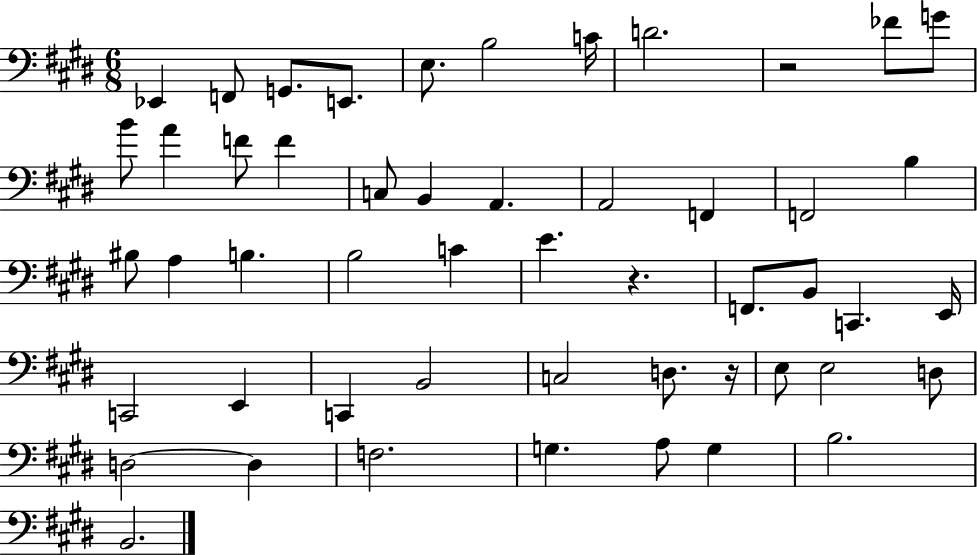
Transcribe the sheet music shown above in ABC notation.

X:1
T:
M:6/8
L:1/8
K:E clef=bass
_E,,2 =F,, =G,,3/2 =E,,3/2 | E,3/2 B,4 =C/2 | =D6 | z4 _F =G |
B A2 =F =F2 | =C, B,,2 A,,3 | A,,4 =F,,2 | =F,,4 B,2 |
^B, A,2 =B,3 | B,4 =C2 | E3 z3 | =F,,3/2 B,, =C,,3 E,,/2 |
=C,,4 E,,2 | =C,,2 B,,4 | =C,4 =D,3/2 z/2 | E, E,4 =D, |
=D,4- =D,2 | =F,6 | =G,3 A, =G,2 | B,6 |
B,,6 |]